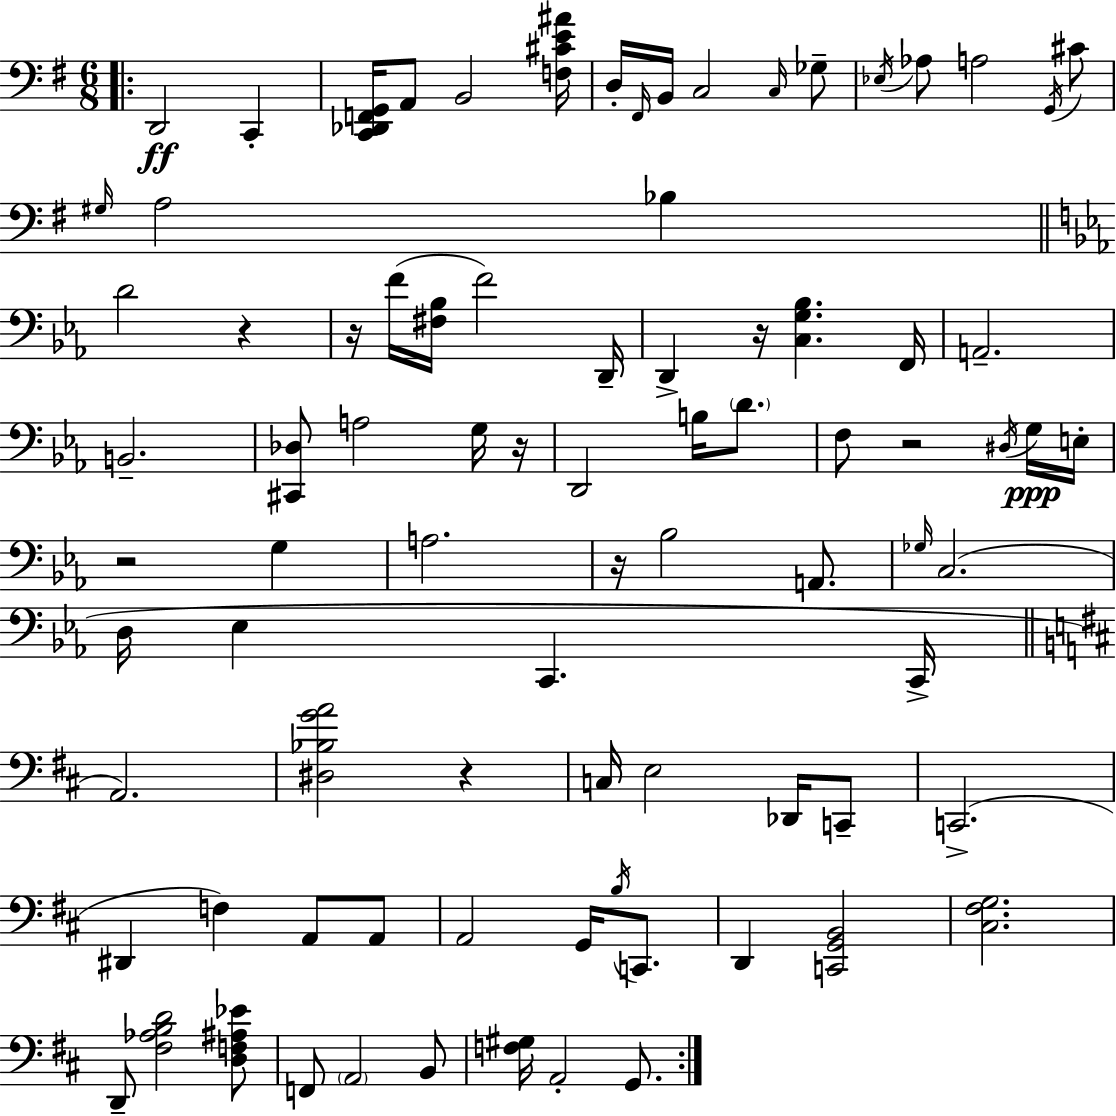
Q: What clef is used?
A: bass